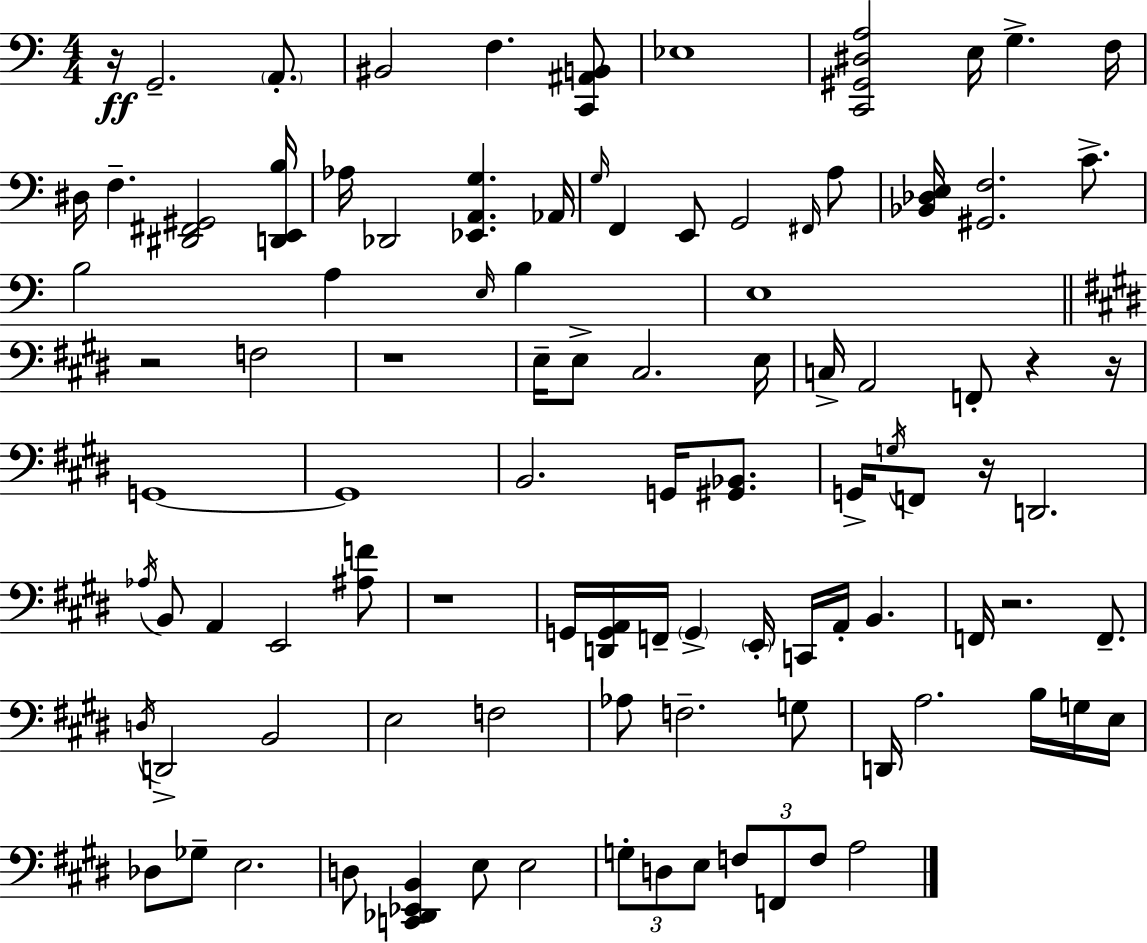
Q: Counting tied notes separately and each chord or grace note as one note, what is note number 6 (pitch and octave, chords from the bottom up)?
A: Eb3